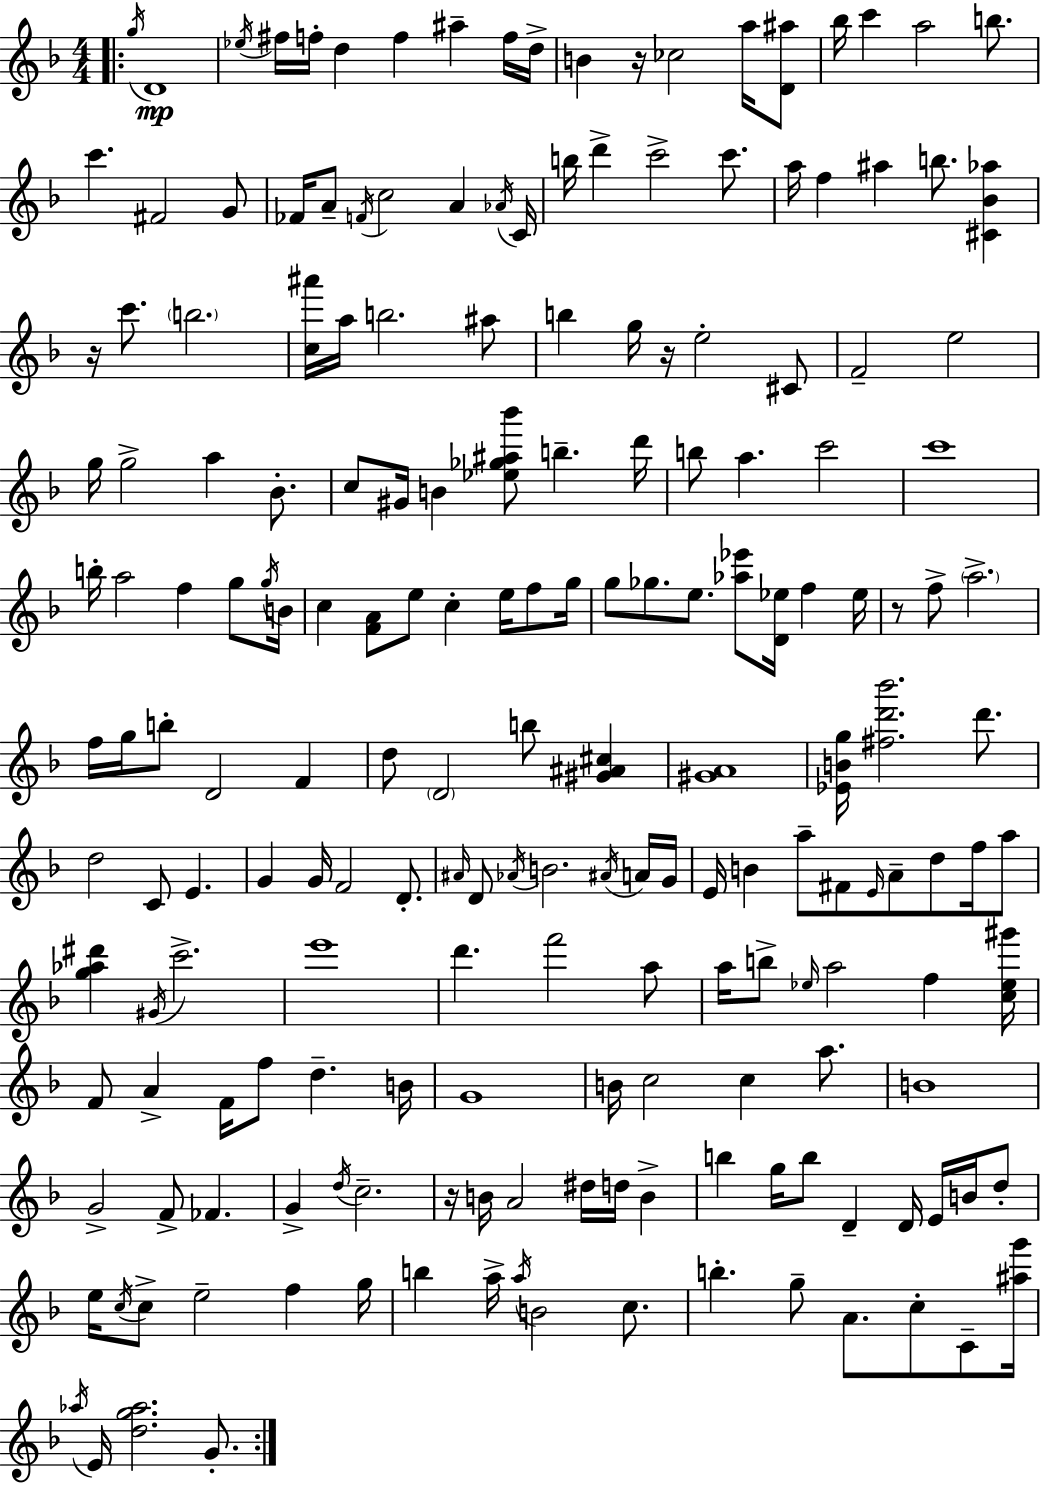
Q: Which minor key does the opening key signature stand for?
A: D minor